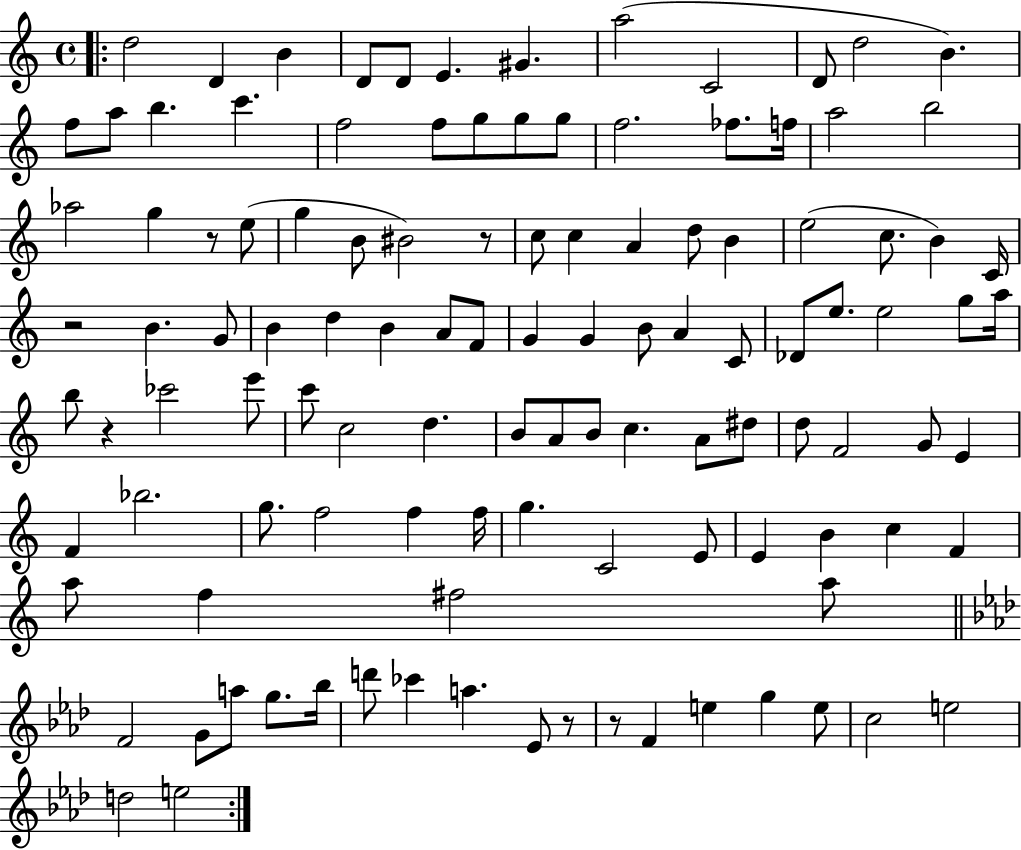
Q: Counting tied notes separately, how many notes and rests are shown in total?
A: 114